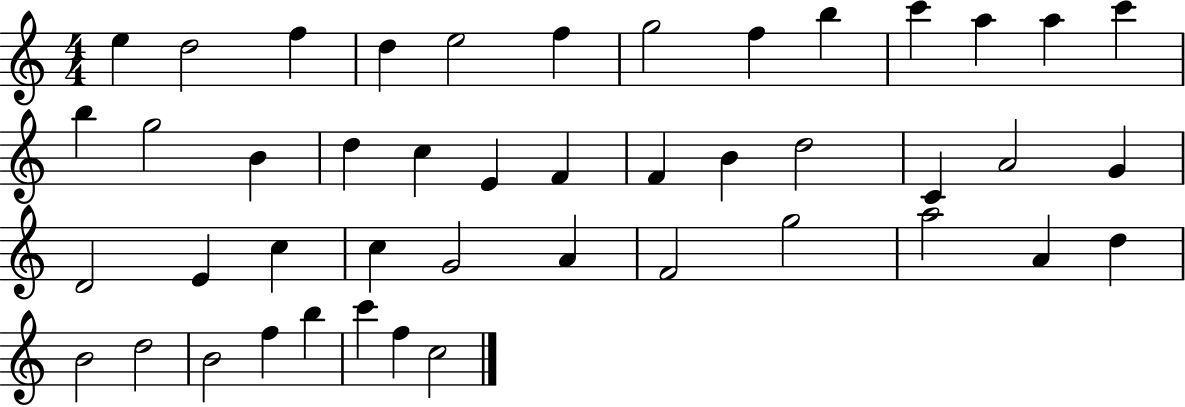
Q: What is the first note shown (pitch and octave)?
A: E5